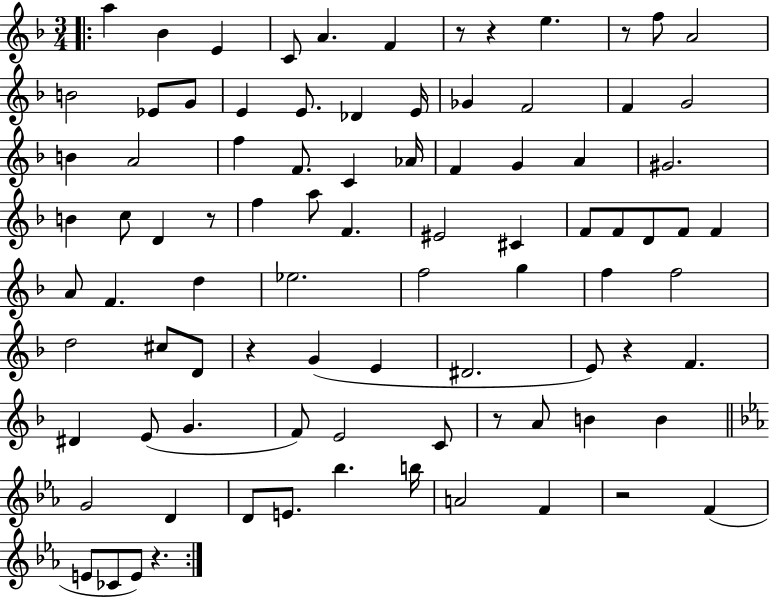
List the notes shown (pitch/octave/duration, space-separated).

A5/q Bb4/q E4/q C4/e A4/q. F4/q R/e R/q E5/q. R/e F5/e A4/h B4/h Eb4/e G4/e E4/q E4/e. Db4/q E4/s Gb4/q F4/h F4/q G4/h B4/q A4/h F5/q F4/e. C4/q Ab4/s F4/q G4/q A4/q G#4/h. B4/q C5/e D4/q R/e F5/q A5/e F4/q. E#4/h C#4/q F4/e F4/e D4/e F4/e F4/q A4/e F4/q. D5/q Eb5/h. F5/h G5/q F5/q F5/h D5/h C#5/e D4/e R/q G4/q E4/q D#4/h. E4/e R/q F4/q. D#4/q E4/e G4/q. F4/e E4/h C4/e R/e A4/e B4/q B4/q G4/h D4/q D4/e E4/e. Bb5/q. B5/s A4/h F4/q R/h F4/q E4/e Cb4/e E4/e R/q.